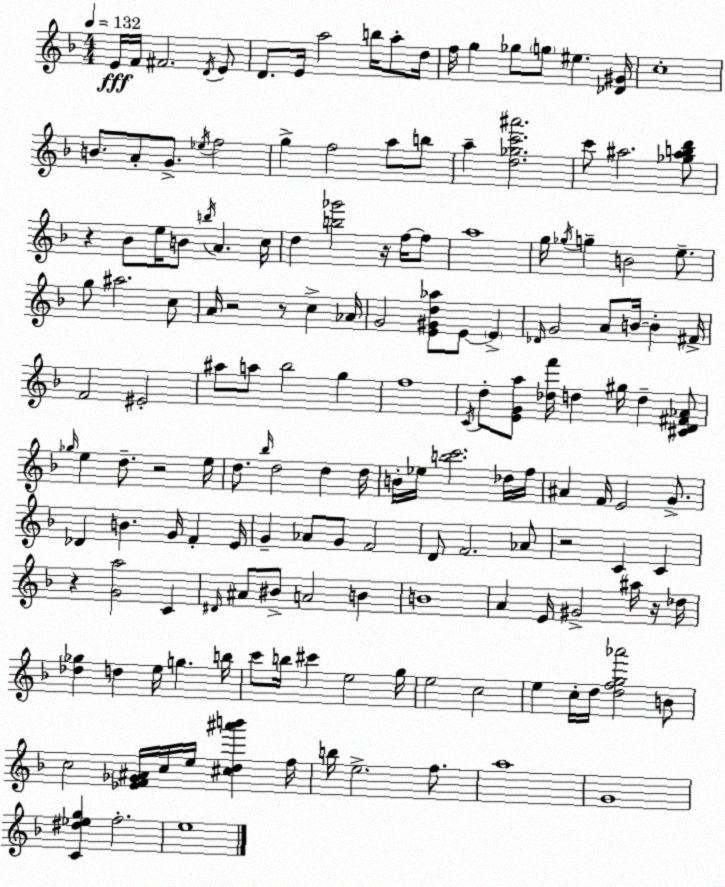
X:1
T:
M:4/4
L:1/8
Q:1/4=132
K:Dm
!fff!E/2 F/2 ^F6 {/D/2} E | D3/2 E/2 a4 =b/2 .a d/2 | f/2 g2 _g =g ^e3 [_D^G]/2 | .c8 |
=B3/2 .A !accent!G3/2 {/_e/2} f4 | !accent!g2 f4 a =b | !tenuto!a2 [d_gc'^a']6 | c' ^a6 [_g^a=bd'] |
z2 B e/2 =B {/=b/2} A3 c/2 | d2 [=b_g']4 z/2 f/2- f | a8 | g/2 {/_g/2} !tenuto!=g2 =B4 !tenuto!e3/2 |
g ^a6 c | A/2 z4 z !accent!c2 _A/2 | G4 [E^Gd_a] E- !accent!E2 | {_D/2} G4 A =B/2- .=B2 !accent!^F/2 |
F4 .^E4 | ^a =a b4 g2 | f8 | {/C/2} .d [EGa] [_df']/2 =d2 ^g/2 !tenuto!=d2 [^C=D^F_A] |
{_g/2} e2 !tenuto!d3/2 z4 e/2 | d3/2 {b/2} d4 d2 d/2 | .=B/2 _e/2 [=bc']6 _d/2 f/2 | ^A2 F/2 E4 !accent!G3/2 |
_D2 =B3 G/2 .F2 E/2 | !tenuto!G2 _A G F4 | D F6 _A | z4 C2 C2 |
z2 [Ga]4 C2 | {^D/2} ^A !accent!^B =A4 =B2 | =B8 | A2 E/2 !accent!^G4 ^a/2 z/2 _d/2 |
[_d_g]2 =d2 e/2 =g3 =b/2 | c' =b/2 ^c'2 e4 g/2 | e4 c4 | e2 .c/2 d/2 [dfg_a']4 =B |
c4 [_EF_G^A]/2 c/2 =e/2 [^cd^a'=b']2 f/2 | =b/2 !accent!e6 f3/2 | a8 | G8 |
[C^d_eg]2 .f6 | e8 |]